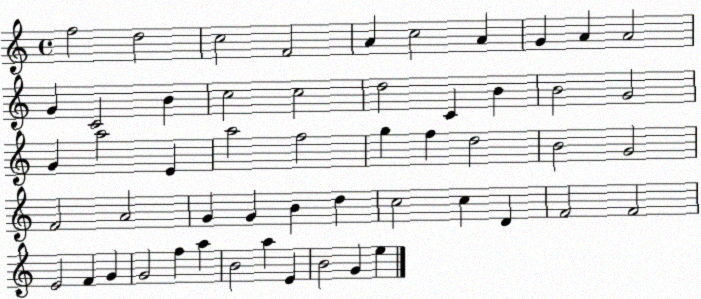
X:1
T:
M:C
L:1/8
K:C
f4 d4 | c4 F4 | A2 c4 A2 | G2 A2 A4 |
G2 C4 B2 | c4 c4 | d4 C2 B2 | B4 G4 |
G2 a4 E2 | a4 f4 | g2 f2 d4 | B4 G4 |
F4 A4 | G2 G2 B2 d2 | c4 c2 D2 | F4 F4 |
E4 F2 G2 | G4 f2 a2 | B4 a2 E2 | B4 G2 e2 |]